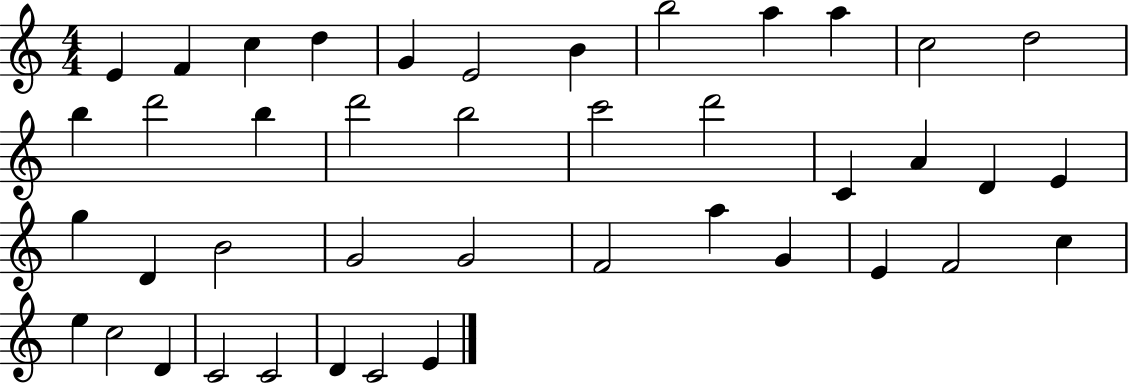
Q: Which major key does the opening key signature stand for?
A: C major